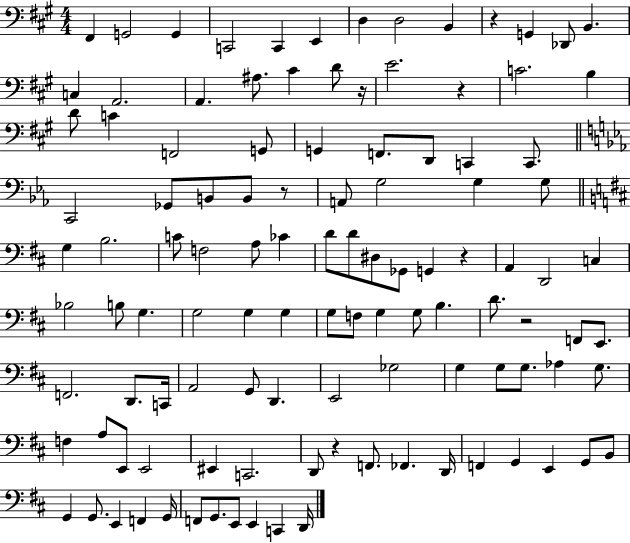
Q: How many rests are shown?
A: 7